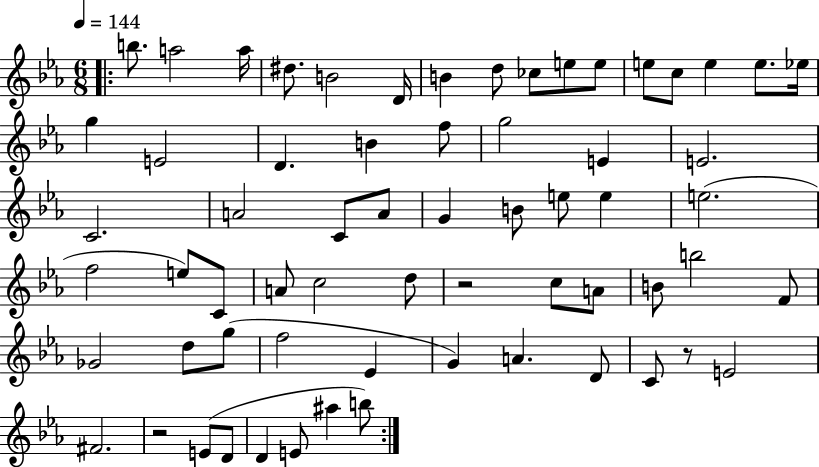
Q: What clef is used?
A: treble